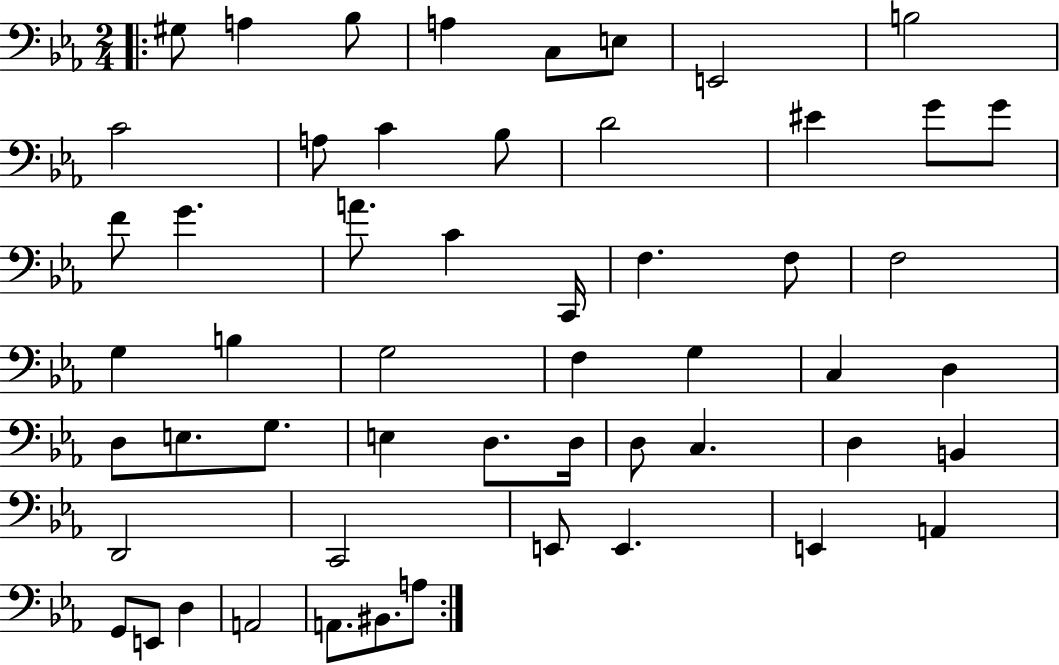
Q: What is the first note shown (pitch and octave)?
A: G#3